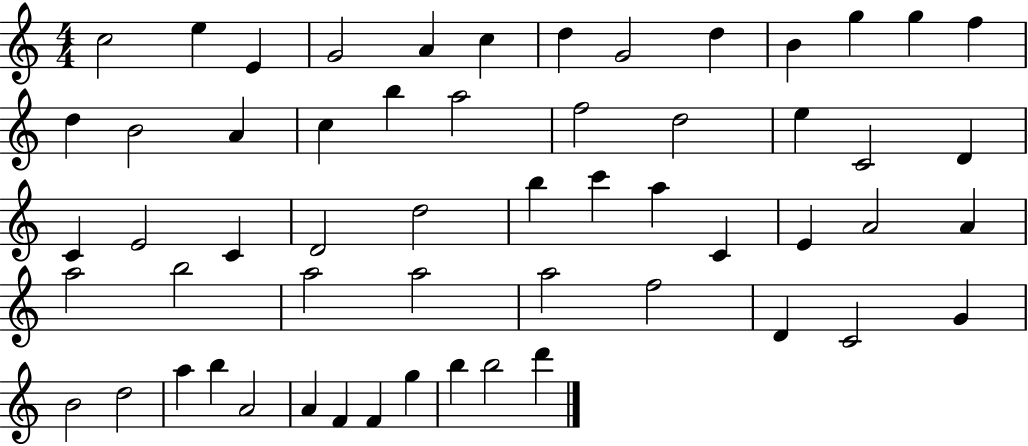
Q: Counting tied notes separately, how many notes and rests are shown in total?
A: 57